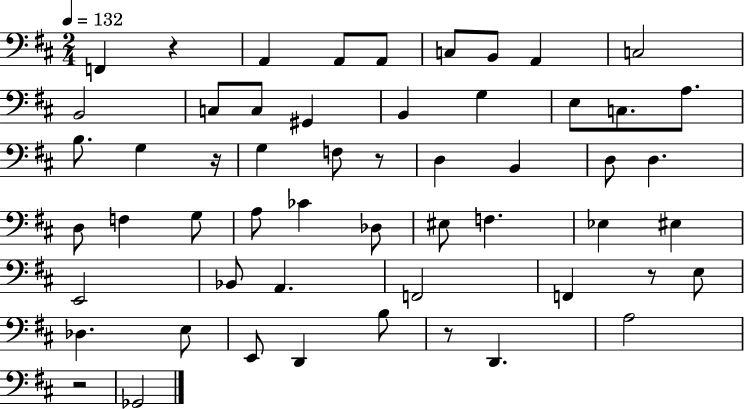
F2/q R/q A2/q A2/e A2/e C3/e B2/e A2/q C3/h B2/h C3/e C3/e G#2/q B2/q G3/q E3/e C3/e. A3/e. B3/e. G3/q R/s G3/q F3/e R/e D3/q B2/q D3/e D3/q. D3/e F3/q G3/e A3/e Cb4/q Db3/e E#3/e F3/q. Eb3/q E#3/q E2/h Bb2/e A2/q. F2/h F2/q R/e E3/e Db3/q. E3/e E2/e D2/q B3/e R/e D2/q. A3/h R/h Gb2/h